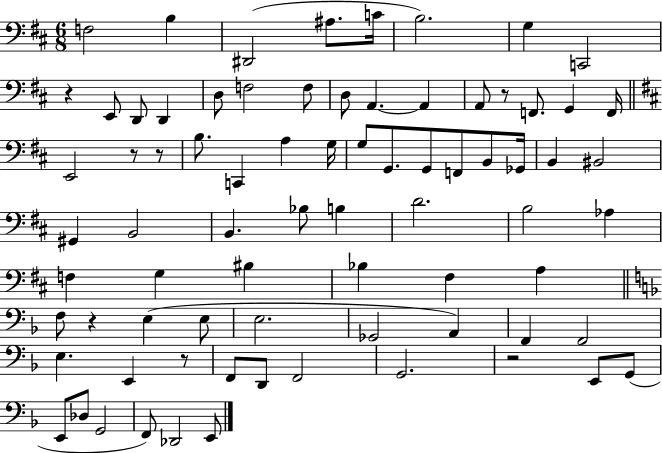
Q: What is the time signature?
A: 6/8